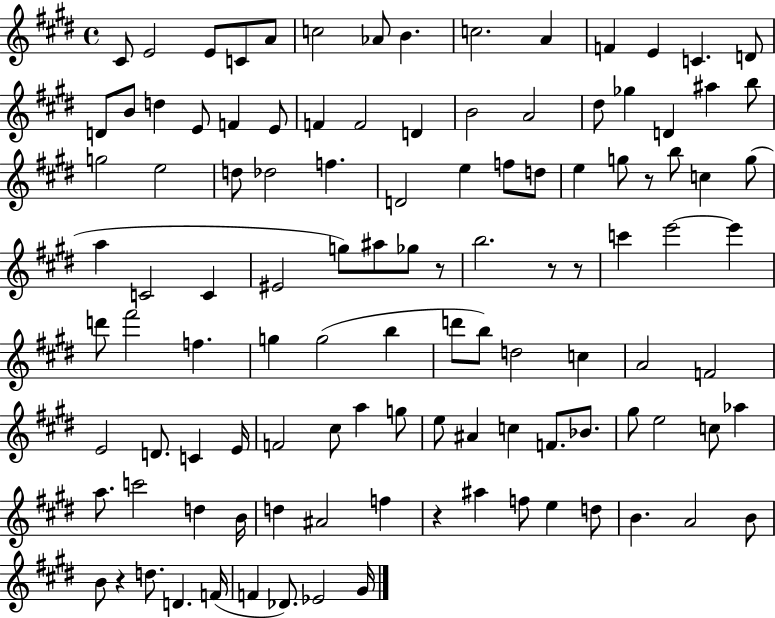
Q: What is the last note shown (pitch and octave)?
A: G#4